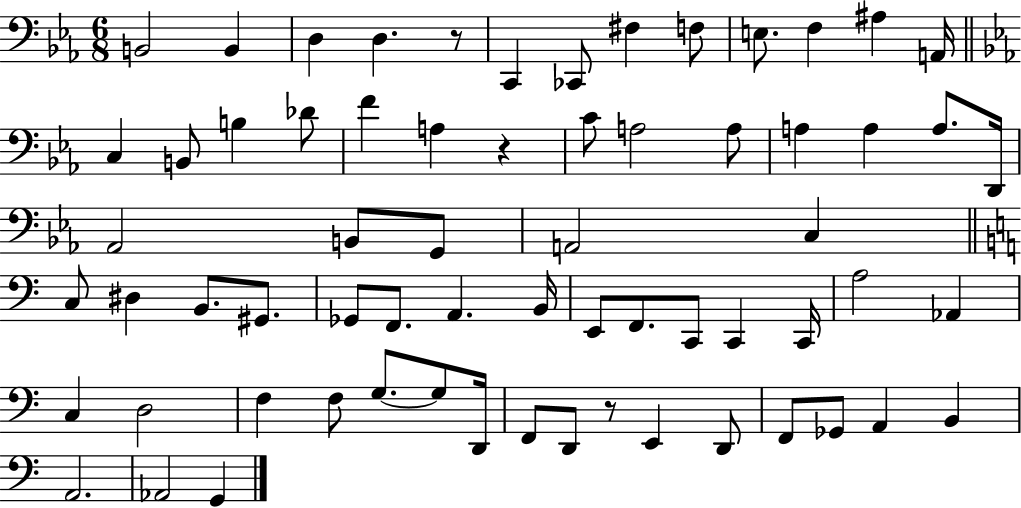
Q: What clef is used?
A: bass